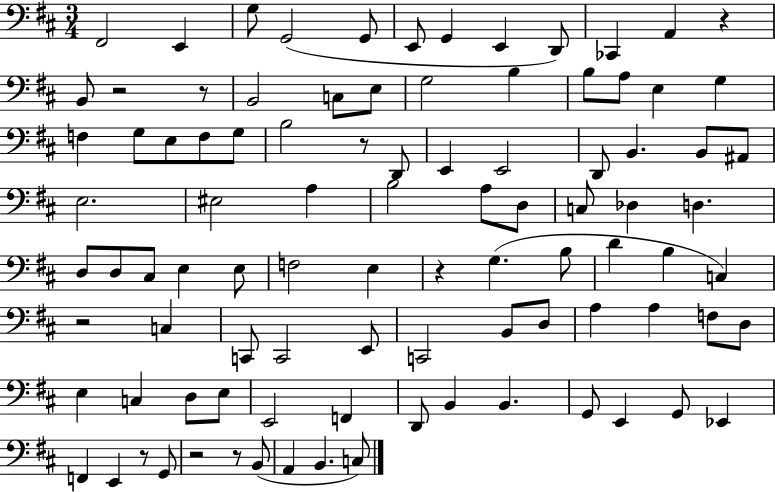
F#2/h E2/q G3/e G2/h G2/e E2/e G2/q E2/q D2/e Cb2/q A2/q R/q B2/e R/h R/e B2/h C3/e E3/e G3/h B3/q B3/e A3/e E3/q G3/q F3/q G3/e E3/e F3/e G3/e B3/h R/e D2/e E2/q E2/h D2/e B2/q. B2/e A#2/e E3/h. E#3/h A3/q B3/h A3/e D3/e C3/e Db3/q D3/q. D3/e D3/e C#3/e E3/q E3/e F3/h E3/q R/q G3/q. B3/e D4/q B3/q C3/q R/h C3/q C2/e C2/h E2/e C2/h B2/e D3/e A3/q A3/q F3/e D3/e E3/q C3/q D3/e E3/e E2/h F2/q D2/e B2/q B2/q. G2/e E2/q G2/e Eb2/q F2/q E2/q R/e G2/e R/h R/e B2/e A2/q B2/q. C3/e